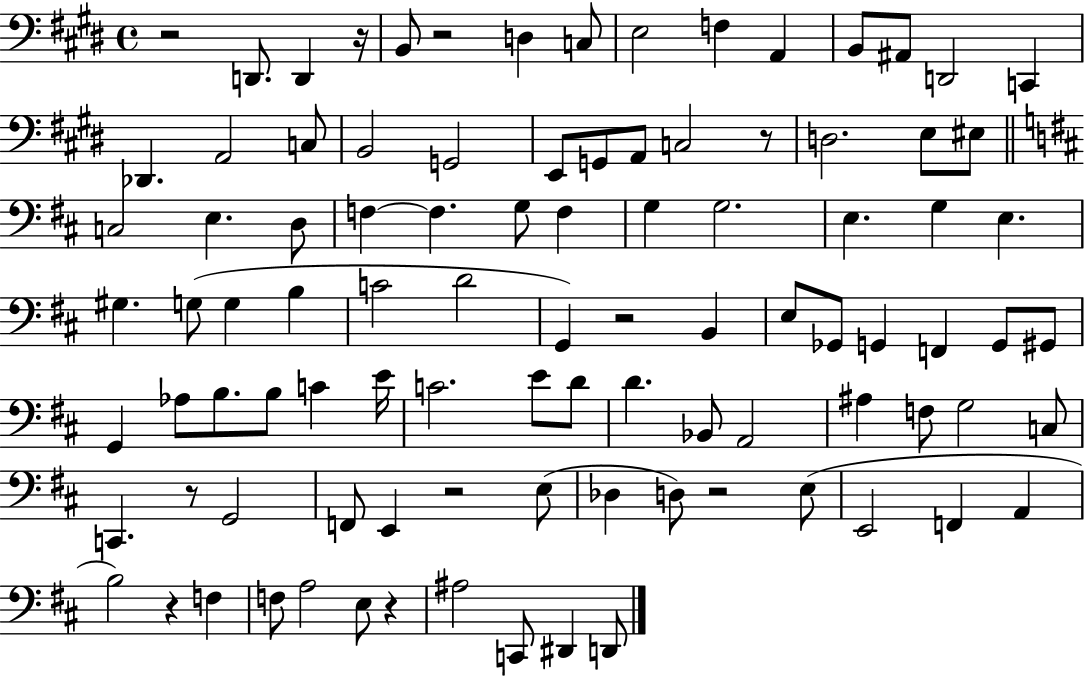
{
  \clef bass
  \time 4/4
  \defaultTimeSignature
  \key e \major
  r2 d,8. d,4 r16 | b,8 r2 d4 c8 | e2 f4 a,4 | b,8 ais,8 d,2 c,4 | \break des,4. a,2 c8 | b,2 g,2 | e,8 g,8 a,8 c2 r8 | d2. e8 eis8 | \break \bar "||" \break \key d \major c2 e4. d8 | f4~ f4. g8 f4 | g4 g2. | e4. g4 e4. | \break gis4. g8( g4 b4 | c'2 d'2 | g,4) r2 b,4 | e8 ges,8 g,4 f,4 g,8 gis,8 | \break g,4 aes8 b8. b8 c'4 e'16 | c'2. e'8 d'8 | d'4. bes,8 a,2 | ais4 f8 g2 c8 | \break c,4. r8 g,2 | f,8 e,4 r2 e8( | des4 d8) r2 e8( | e,2 f,4 a,4 | \break b2) r4 f4 | f8 a2 e8 r4 | ais2 c,8 dis,4 d,8 | \bar "|."
}